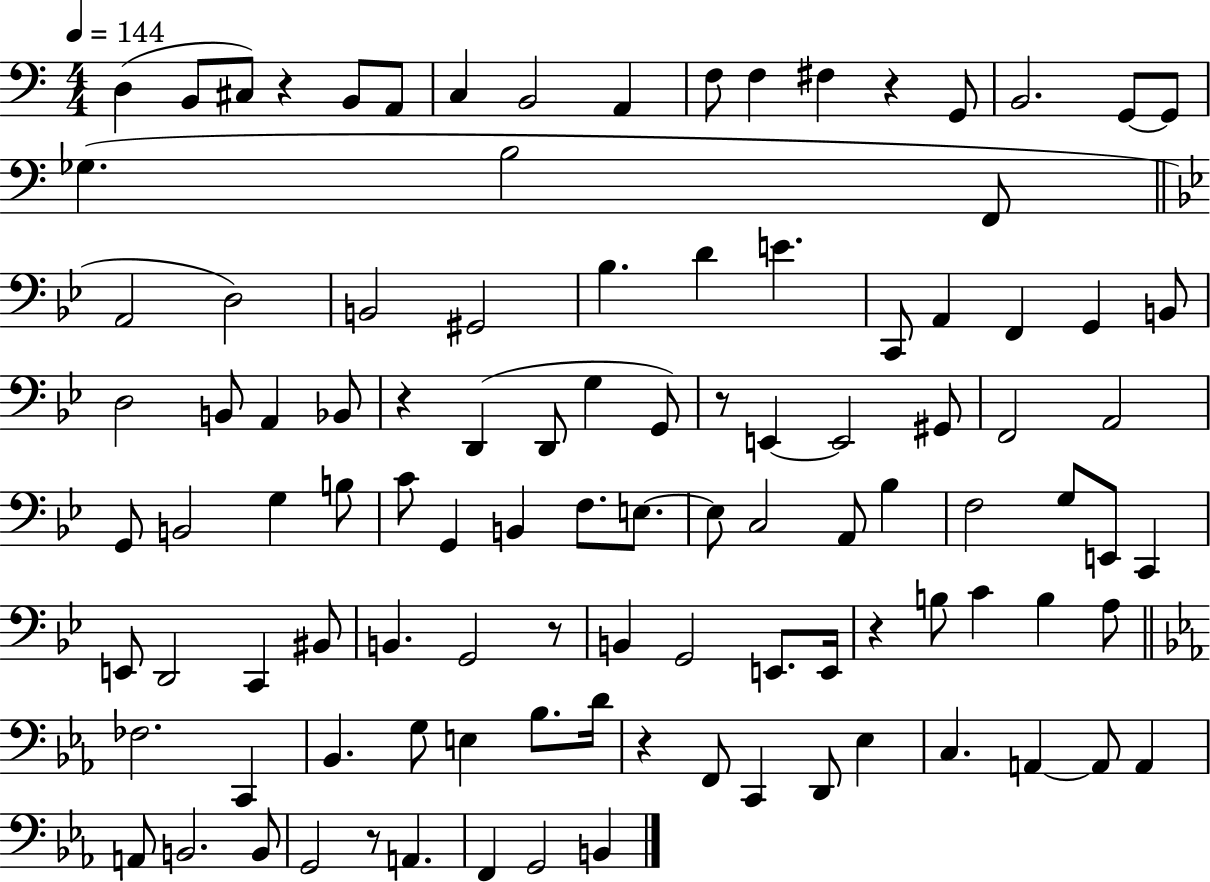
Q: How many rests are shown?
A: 8